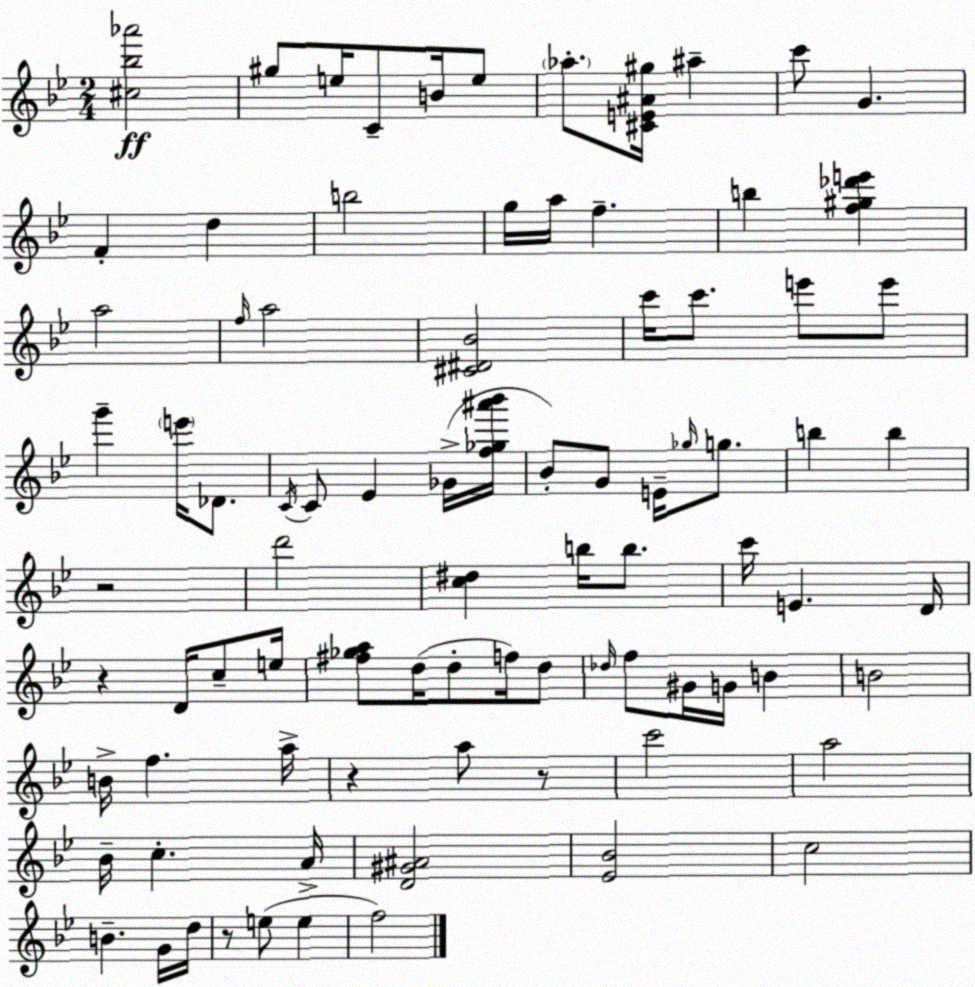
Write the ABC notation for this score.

X:1
T:
M:2/4
L:1/8
K:Bb
!ff![^cb_a']4 | ^g =e/2 !tenuto!C =B/2 =e | ._a3/2 [^C=E^A^g]/2 !tenuto!^a2 | c' G3 |
.F2 d2 | =b4 | g/2 a/2 !tenuto!f3 | =b2 [f^g_d'=e']2 |
a4 | {f/2} a4 | [^C^DB]4 | c'/2 c'3/2 =e' =e' |
!tenuto!g'2 =e'/2 _D3/2 | {/C/2} C E2 (!accent!_G/2 [f_g^a'b']/2 | .B) G !tenuto!=E/2 {_g/2} =g3/2 | =b2 =b2 |
z4 | d'4 | [c^d]2 =b/2 =b3/2 | c'/2 =E3 D/2 |
z2 D/2 !tenuto!c =e/2 | [^f_ga] (d/2 .d =f/2) d | {_d/2} f ^G/2 =G/2 =B2 | =B4 |
!accent!=B/2 f3 !accent!a/2 | z2 a z | c'4 | a4 |
!tenuto!B/2 .c3 !accent!A/2 | [D^G^A]4 | [EB]4 | c4 |
!tenuto!=B3 G/2 d/2 | z (=e =e2 | f4) |]